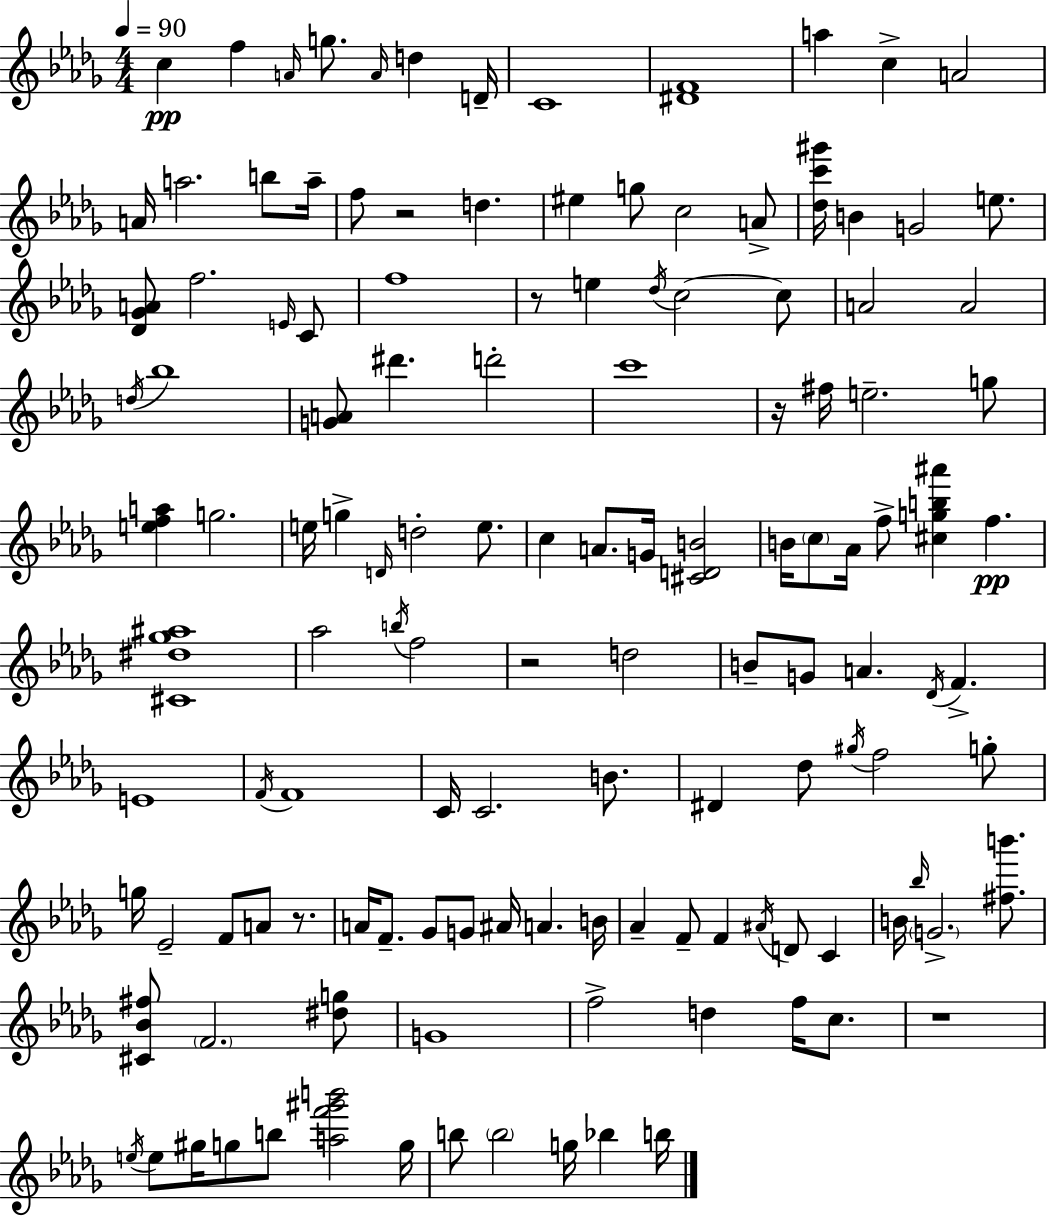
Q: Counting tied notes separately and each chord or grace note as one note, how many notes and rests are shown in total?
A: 131